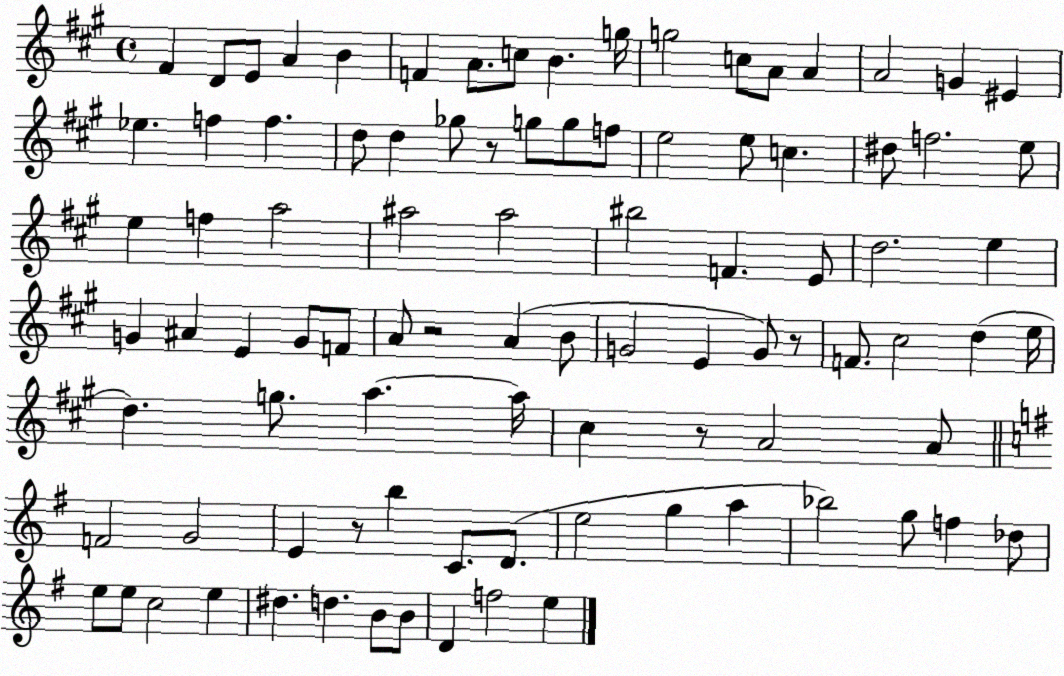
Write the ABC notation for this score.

X:1
T:
M:C
L:1/8
K:A
F2 D E A2 B2 | =F2 A3/2 =c B3 =g/2 | =g4 =c A A2 | A4 =G2 ^E2 |
_e3 =f2 =f3 | d d2 _g z =g =g =f | e4 e =c3 | ^d =f6 e |
e2 =f2 a4 | ^a4 ^a4 | ^b4 =F3 E | d6 e2 |
=G2 ^A2 E2 =G =F | A z4 (A2 B | =G4 E2 =G) z | =F3/2 c4 (d2 e/2 |
d3) =g3/2 a3- a/2 | c2 z A4 A ||
K:Em
=F4 G4 | E2 z b2 C3/2 (D3/2 | e4 g2 a2 | _b4) g =f2 _d |
e e c4 e2 | ^d3 =d3 B B | D2 =f4 e2 |]